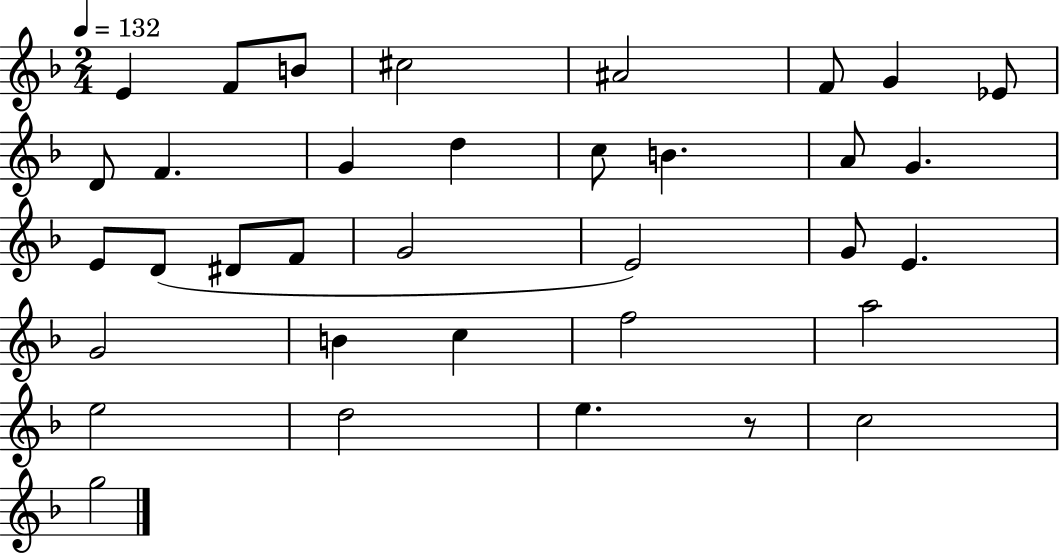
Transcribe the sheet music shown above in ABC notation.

X:1
T:
M:2/4
L:1/8
Q:1/4=132
K:F
E2 F =B | ^c4 | ^A4 | F G2 _E |
D F3 | G2 d2 | c =B3 | A G3 |
E (D ^D F | G4 | E4) | G E3 |
G4 | =B2 c2 | f4 | a4 |
e4 | d4 | e3 z | c4 |
g4 |]